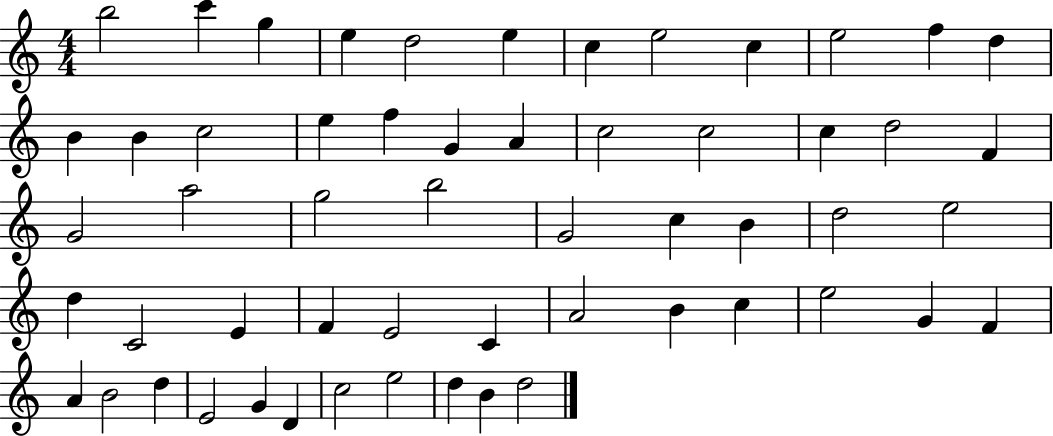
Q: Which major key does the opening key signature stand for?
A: C major